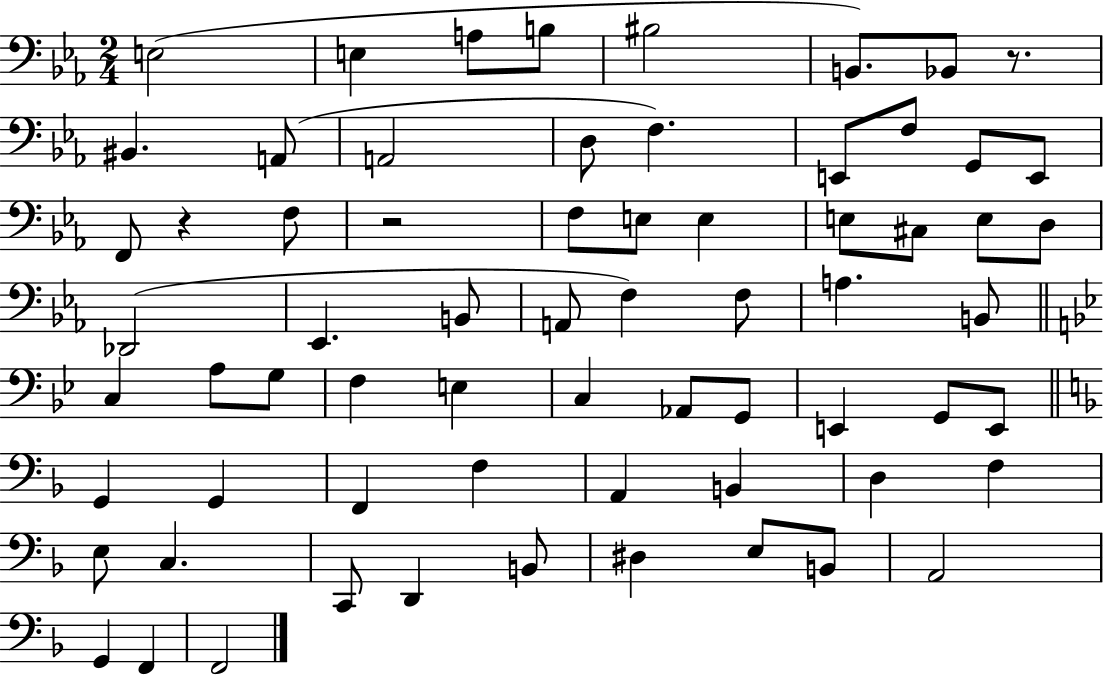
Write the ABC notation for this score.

X:1
T:
M:2/4
L:1/8
K:Eb clef=bass
(=E,4 | =E,2 =A, =B, | ^B,4 | =B,,3/2) _B,, z3/2 |
^B,,3 (=A,, | =A,,4 | D, F,3) | =E,, F, G,, =E,, |
F,, z2 F, | z4 | F, =E, =E,2 | =E, ^C, =E, D, |
(_D,,4 | E,,3 =B,, | =A,, F,2) F, | =A,3 =B,, ||
K:Bb clef=bass
C,2 A, G, | F,2 =E,2 | C,2 _A,, G,, | =E,,2 G,, =E,, ||
K:F clef=bass
G,,2 G,,2 | F,,2 F,2 | A,,2 =B,,2 | D,2 F,2 |
E, C,3 | C,, D,,2 =B,, | ^D,2 E, =B,, | A,,4 |
G,,2 F,,2 | F,,4 |]